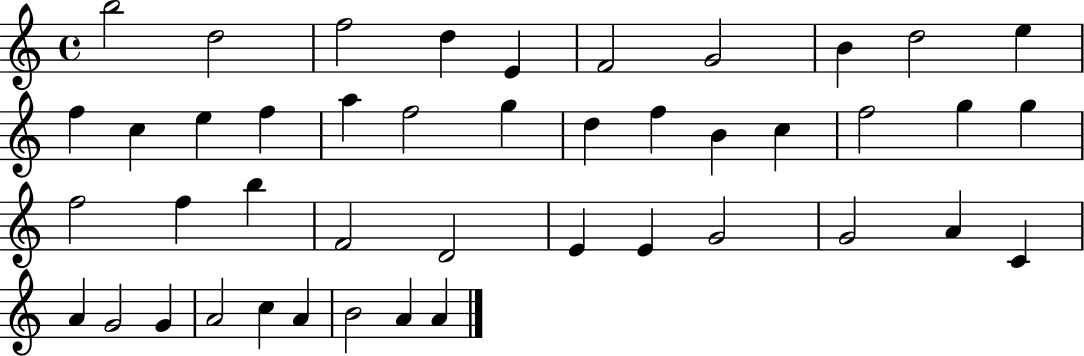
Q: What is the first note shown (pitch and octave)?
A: B5